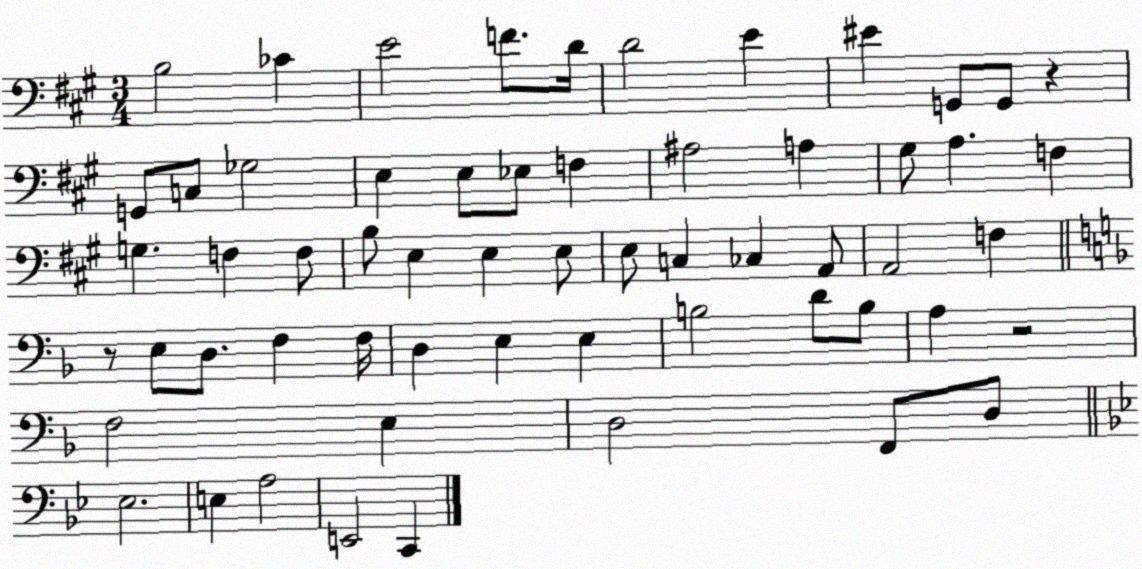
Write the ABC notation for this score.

X:1
T:
M:3/4
L:1/8
K:A clef=bass
B,4 _C2 | E4 =F3/2 D/2 | D4 E2 | ^E2 =G,, =G,, z2 |
=G,, =C, _G,4 | E,2 E, _E, =F,2 | ^A,4 =A,2 | G, A,3 =F,2 |
=G,3 =F,2 =F, | B, E,2 E,2 E, | E, =C,2 _C,2 A,, | A,,4 =F,2 ||
K:Dm clef=bass
z E, D,3/2 F,2 F,/2 | D,2 E,2 E,2 | =B,4 D =B, | A,2 z4 |
F,4 E,2 | D,4 F,, D, ||
K:Gm clef=bass
E,6 | =E,2 A,4 | =E,,4 C,,2 |]